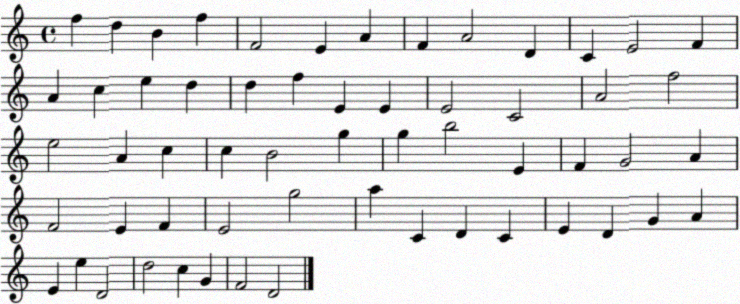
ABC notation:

X:1
T:
M:C
L:1/8
K:C
f2 d2 B2 f2 | F4 E2 A2 | F2 A4 D2 | C2 E4 F2 |
A2 c2 e2 d2 | d2 f2 E2 E2 | E4 C4 | A4 f4 |
e4 A2 c2 | c2 B4 g2 | g2 b4 E2 | F2 G4 A2 |
F4 E2 F2 | E4 g4 | a2 C2 D2 C2 | E2 D2 G2 A2 |
E2 e2 D4 | d4 c2 G2 | F4 D4 |]